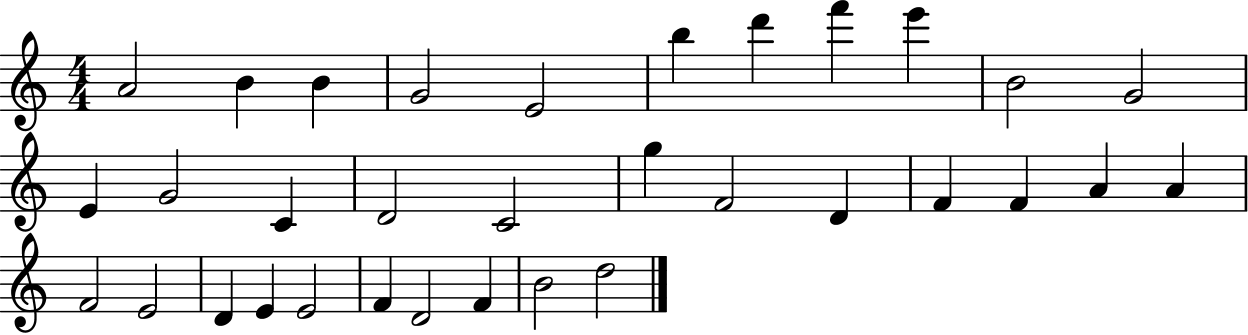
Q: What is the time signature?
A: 4/4